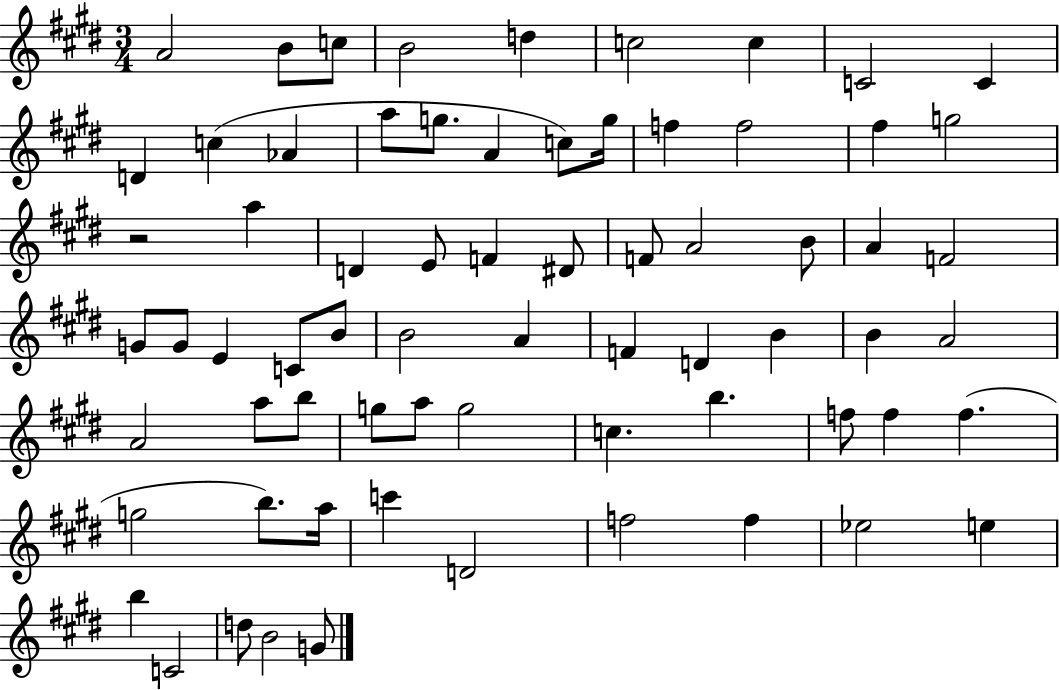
X:1
T:
M:3/4
L:1/8
K:E
A4 B =c | B4 =d2 | =c4 =c2 | =C4 =C2 |
=D2 (=c2 _A2 | a =g3/2 A2 =c) =g/2 | =f2 =f4 | f2 =g4 |
z4 a2 | =D2 E =F2 ^D | =F A4 B | A2 =F4 |
=G =G E2 =C B | B4 A2 | =F2 =D2 B2 | B2 A4 |
A4 a b | =g a =g4 | =c3 b3 | =f =f2 (=f3 |
=g4 b3/2) a/2 | =c'2 =D4 | =f4 =f2 | _e4 =e2 |
b2 =C4 | =d B4 =G |]